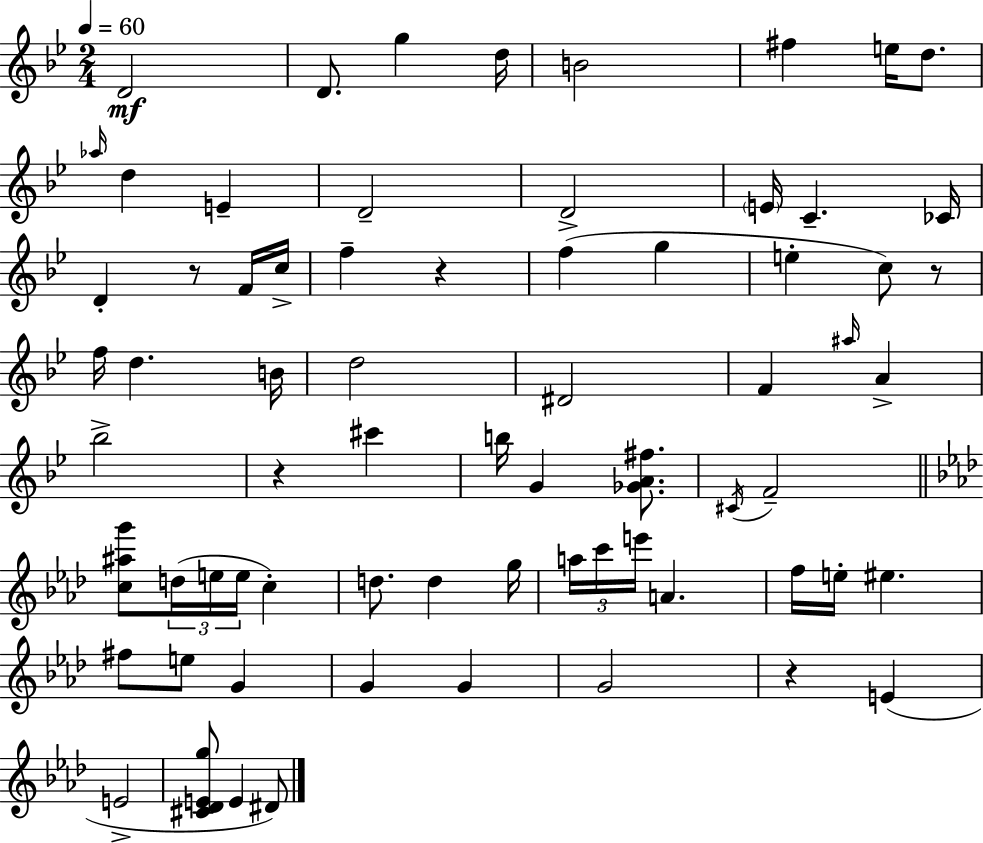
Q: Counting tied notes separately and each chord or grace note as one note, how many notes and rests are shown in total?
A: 70